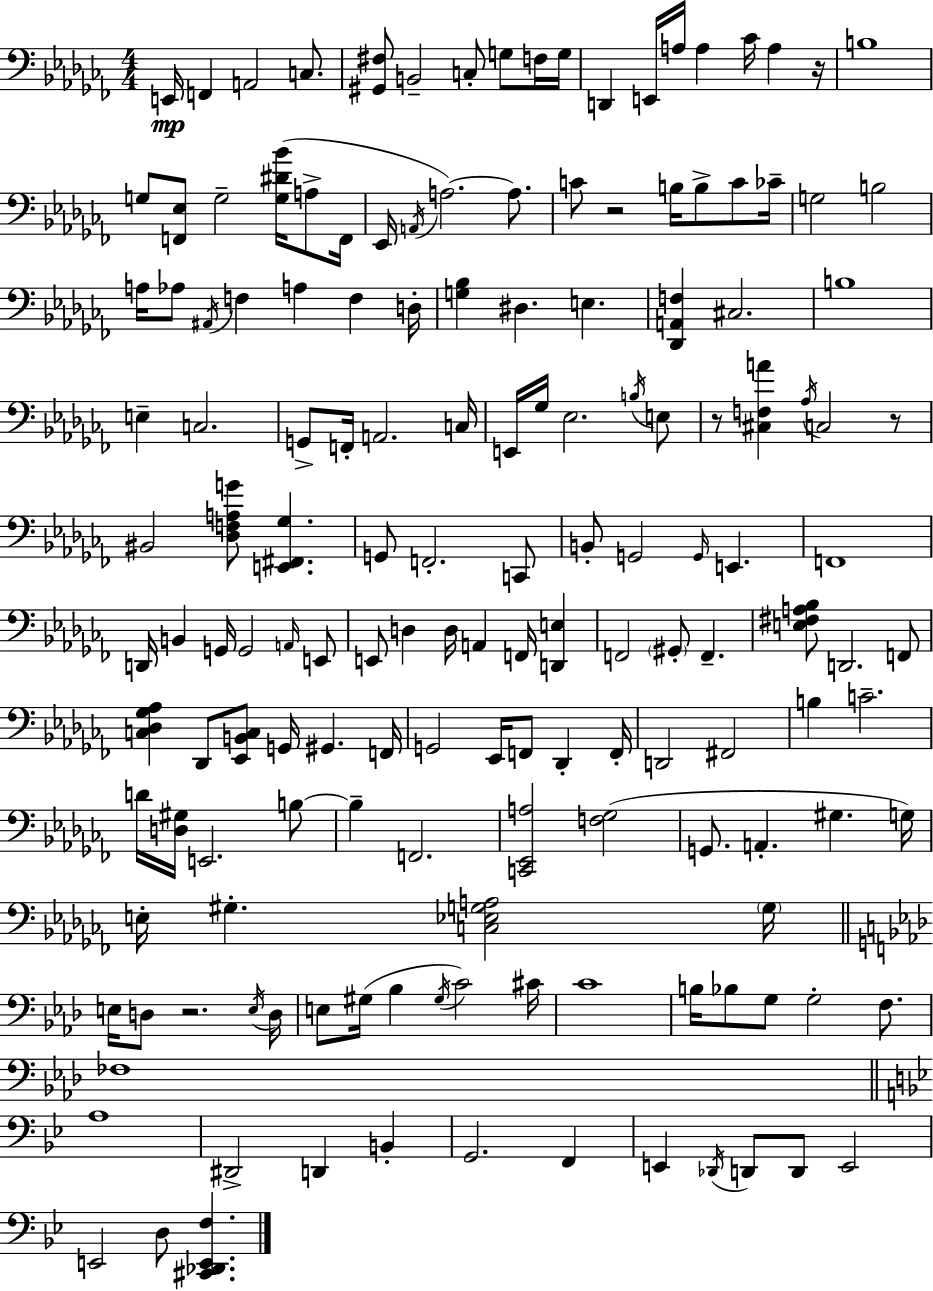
{
  \clef bass
  \numericTimeSignature
  \time 4/4
  \key aes \minor
  e,16\mp f,4 a,2 c8. | <gis, fis>8 b,2-- c8-. g8 f16 g16 | d,4 e,16 a16 a4 ces'16 a4 r16 | b1 | \break g8 <f, ees>8 g2-- <g dis' bes'>16( a8-> f,16 | ees,16 \acciaccatura { a,16 } a2.~) a8. | c'8 r2 b16 b8-> c'8 ces'16-- | g2 b2 | \break a16 aes8 \acciaccatura { ais,16 } f4 a4 f4 d16-. | <g bes>4 dis4. e4. | <des, a, f>4 cis2. | b1 | \break e4-- c2. | g,8-> f,16-. a,2. c16 | e,16 ges16 ees2. \acciaccatura { b16 } e8 | r8 <cis f a'>4 \acciaccatura { aes16 } c2 r8 | \break bis,2 <des f a g'>8 <e, fis, ges>4. | g,8 f,2.-. c,8 | b,8-. g,2 \grace { g,16 } e,4. | f,1 | \break d,16 b,4 g,16 g,2 \grace { a,16 } e,8 | e,8 d4 d16 a,4 f,16 <d, e>4 | f,2 \parenthesize gis,8-. f,4.-- | <e fis a bes>8 d,2. f,8 | \break <c des ges aes>4 des,8 <ees, b, c>8 g,16 gis,4. f,16 | g,2 ees,16 f,8 des,4-. f,16-. | d,2 fis,2 | b4 c'2.-- | \break d'16 <d gis>16 e,2. b8~ | b4-- f,2. | <c, ees, a>2 <f ges>2( | g,8. a,4.-. gis4. g16) | \break e16-. gis4.-. <c ees g a>2 \parenthesize g16 | \bar "||" \break \key aes \major e16 d8 r2. \acciaccatura { e16 } d16 | e8 gis16( bes4 \acciaccatura { gis16 }) c'2 cis'16 | c'1 | b16 bes8 g8 g2-. f8. | \break fes1 | \bar "||" \break \key bes \major a1 | dis,2-> d,4 b,4-. | g,2. f,4 | e,4 \acciaccatura { des,16 } d,8 d,8 e,2 | \break e,2 d8 <cis, des, e, f>4. | \bar "|."
}